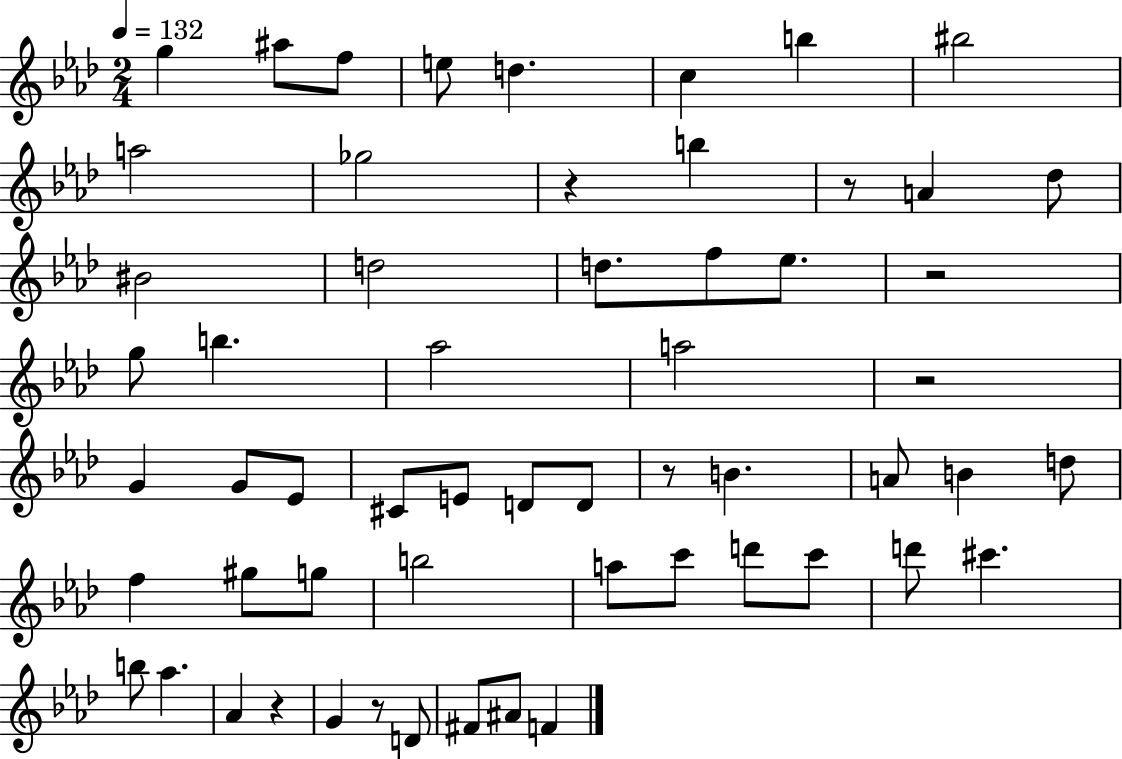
{
  \clef treble
  \numericTimeSignature
  \time 2/4
  \key aes \major
  \tempo 4 = 132
  g''4 ais''8 f''8 | e''8 d''4. | c''4 b''4 | bis''2 | \break a''2 | ges''2 | r4 b''4 | r8 a'4 des''8 | \break bis'2 | d''2 | d''8. f''8 ees''8. | r2 | \break g''8 b''4. | aes''2 | a''2 | r2 | \break g'4 g'8 ees'8 | cis'8 e'8 d'8 d'8 | r8 b'4. | a'8 b'4 d''8 | \break f''4 gis''8 g''8 | b''2 | a''8 c'''8 d'''8 c'''8 | d'''8 cis'''4. | \break b''8 aes''4. | aes'4 r4 | g'4 r8 d'8 | fis'8 ais'8 f'4 | \break \bar "|."
}